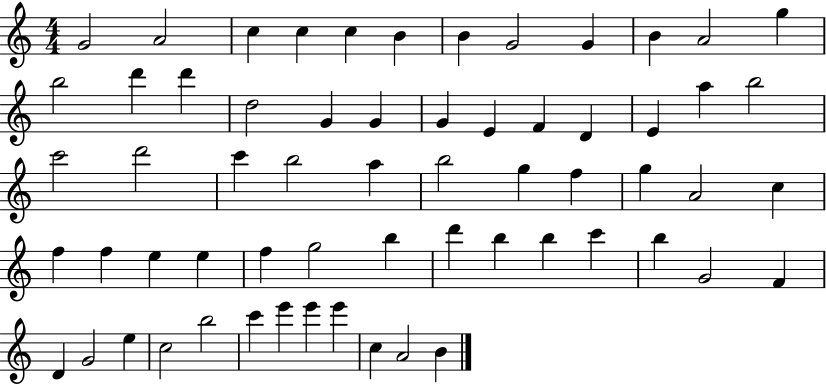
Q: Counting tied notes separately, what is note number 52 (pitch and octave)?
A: G4